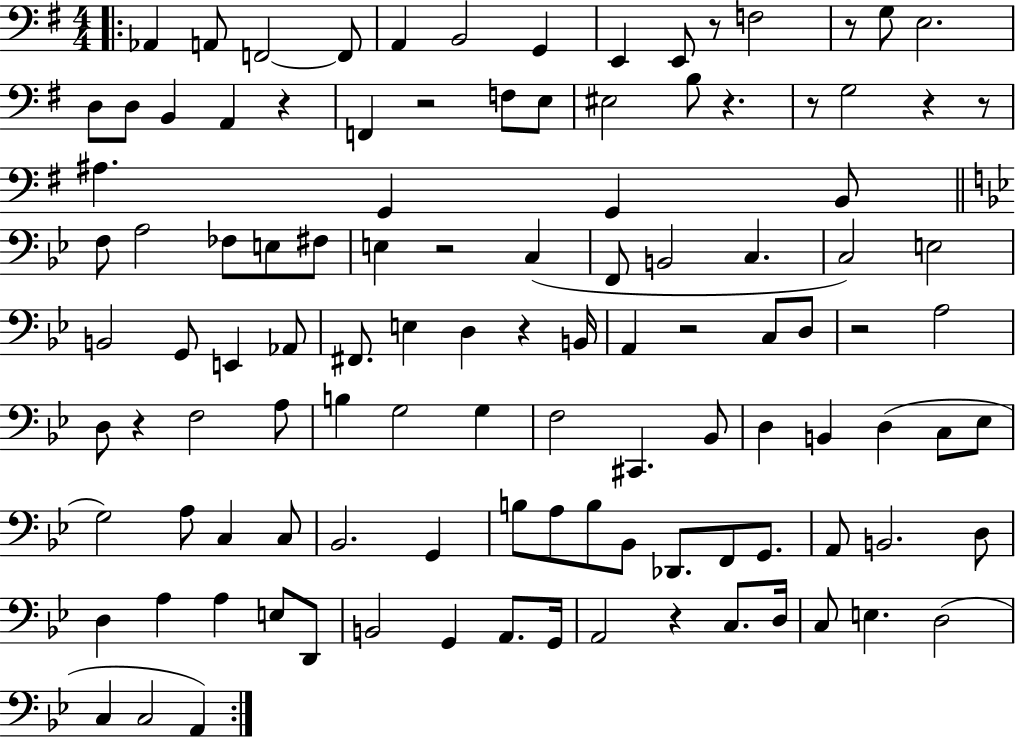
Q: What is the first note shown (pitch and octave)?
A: Ab2